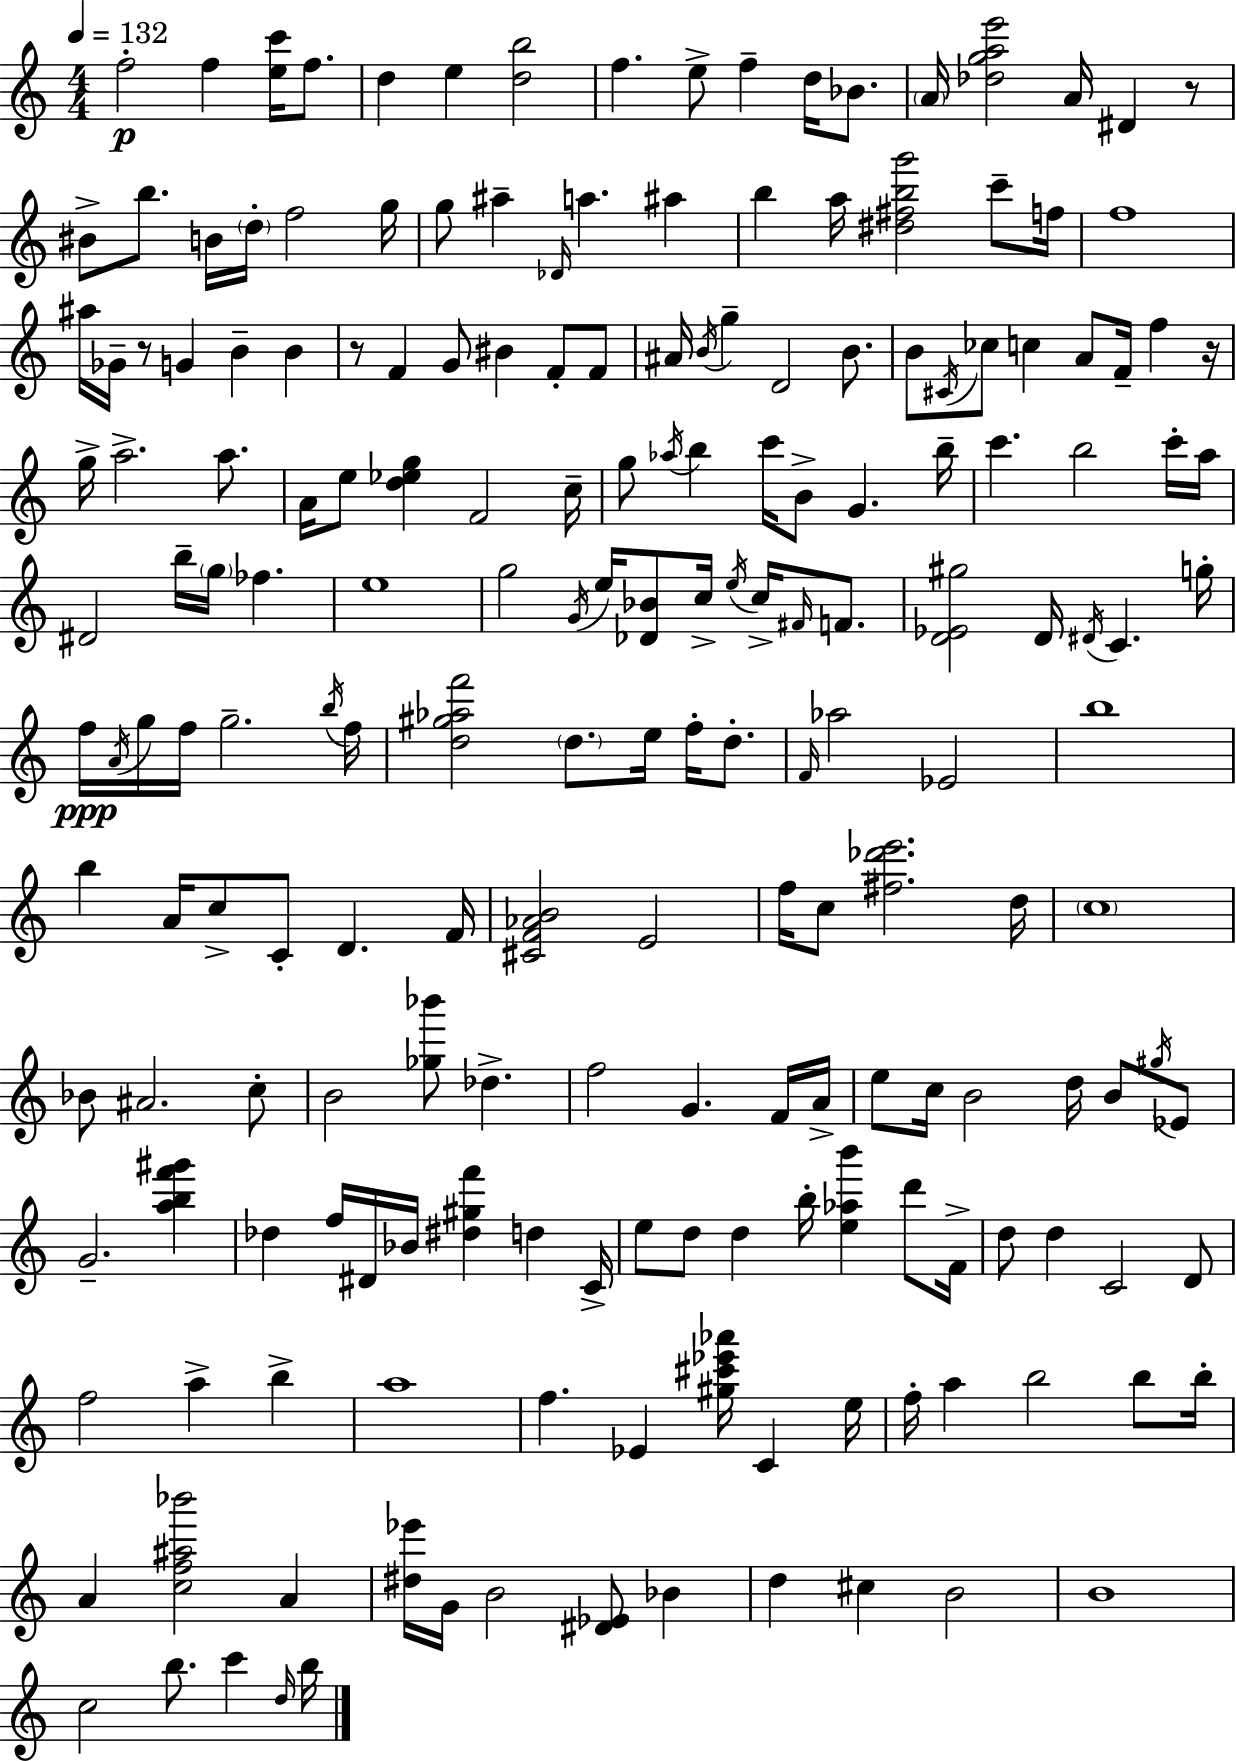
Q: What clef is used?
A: treble